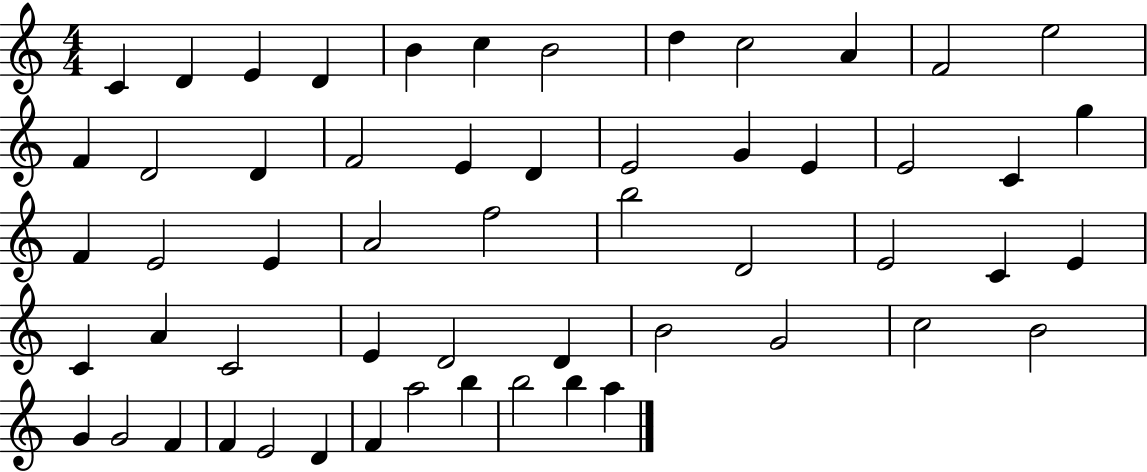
C4/q D4/q E4/q D4/q B4/q C5/q B4/h D5/q C5/h A4/q F4/h E5/h F4/q D4/h D4/q F4/h E4/q D4/q E4/h G4/q E4/q E4/h C4/q G5/q F4/q E4/h E4/q A4/h F5/h B5/h D4/h E4/h C4/q E4/q C4/q A4/q C4/h E4/q D4/h D4/q B4/h G4/h C5/h B4/h G4/q G4/h F4/q F4/q E4/h D4/q F4/q A5/h B5/q B5/h B5/q A5/q